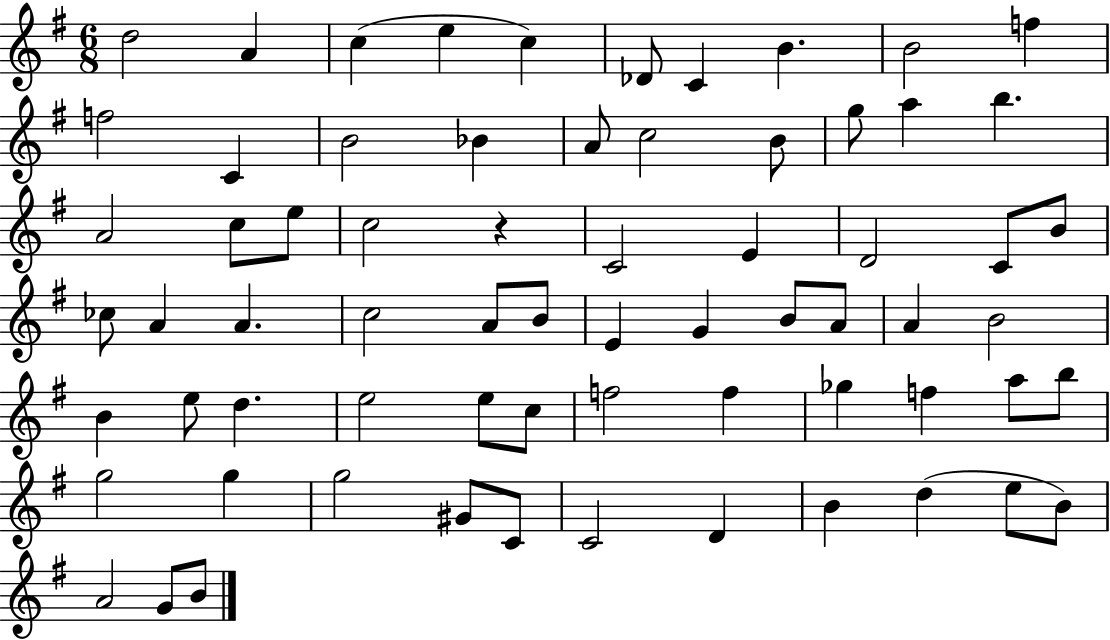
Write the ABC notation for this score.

X:1
T:
M:6/8
L:1/8
K:G
d4 A2 | (c2 e2 c2) | _D C2 B3 | B4 =f2 |
=f4 C2 | B4 _B2 | A c4 B | g a2 b3 |
A4 c e | c4 z2 | C4 E2 | D4 C B |
_c A2 A3 | c4 A B | E2 G2 B A | A2 B4 |
B2 e d3 | e4 e c | =f4 =f2 | _g2 =f2 a b |
g4 g2 | g4 ^G C | C4 D2 | B2 (d2 e B) |
A4 G B |]